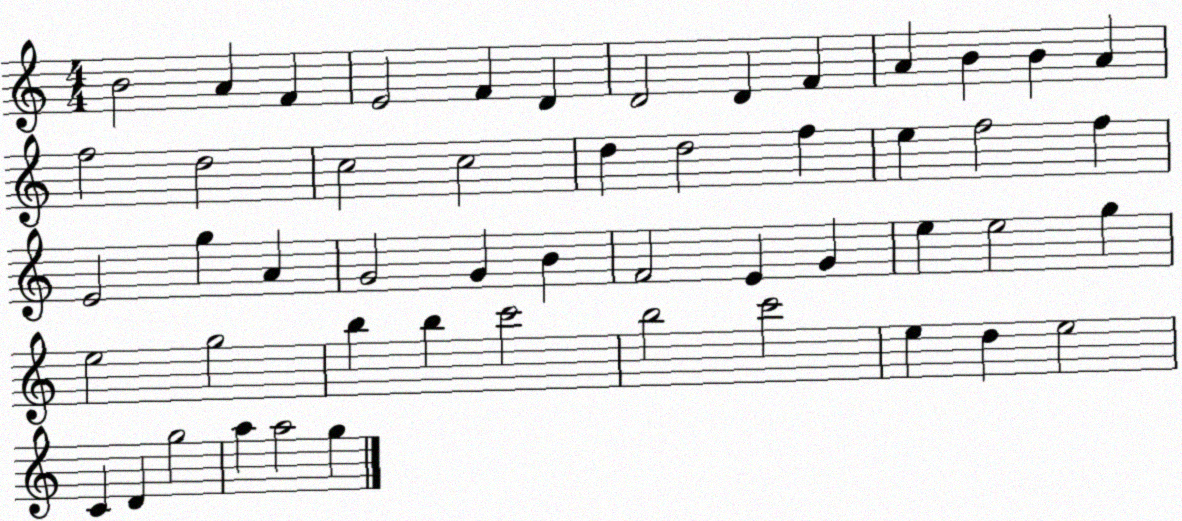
X:1
T:
M:4/4
L:1/8
K:C
B4 A2 F2 | E4 F2 D2 | D4 D2 F2 | A2 B2 B2 A2 |
f4 d4 | c4 c4 | d2 d4 f2 | e2 f4 f2 |
E4 g2 A2 | G4 G2 B2 | F4 E2 G2 | e2 e4 g2 |
e4 g4 | b2 b2 c'4 | b4 c'4 | e2 d2 e4 |
C2 D2 g4 | a2 a4 g2 |]